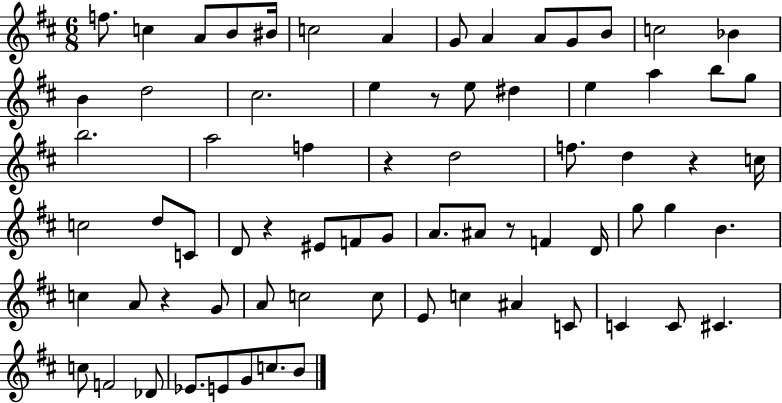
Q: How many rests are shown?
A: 6